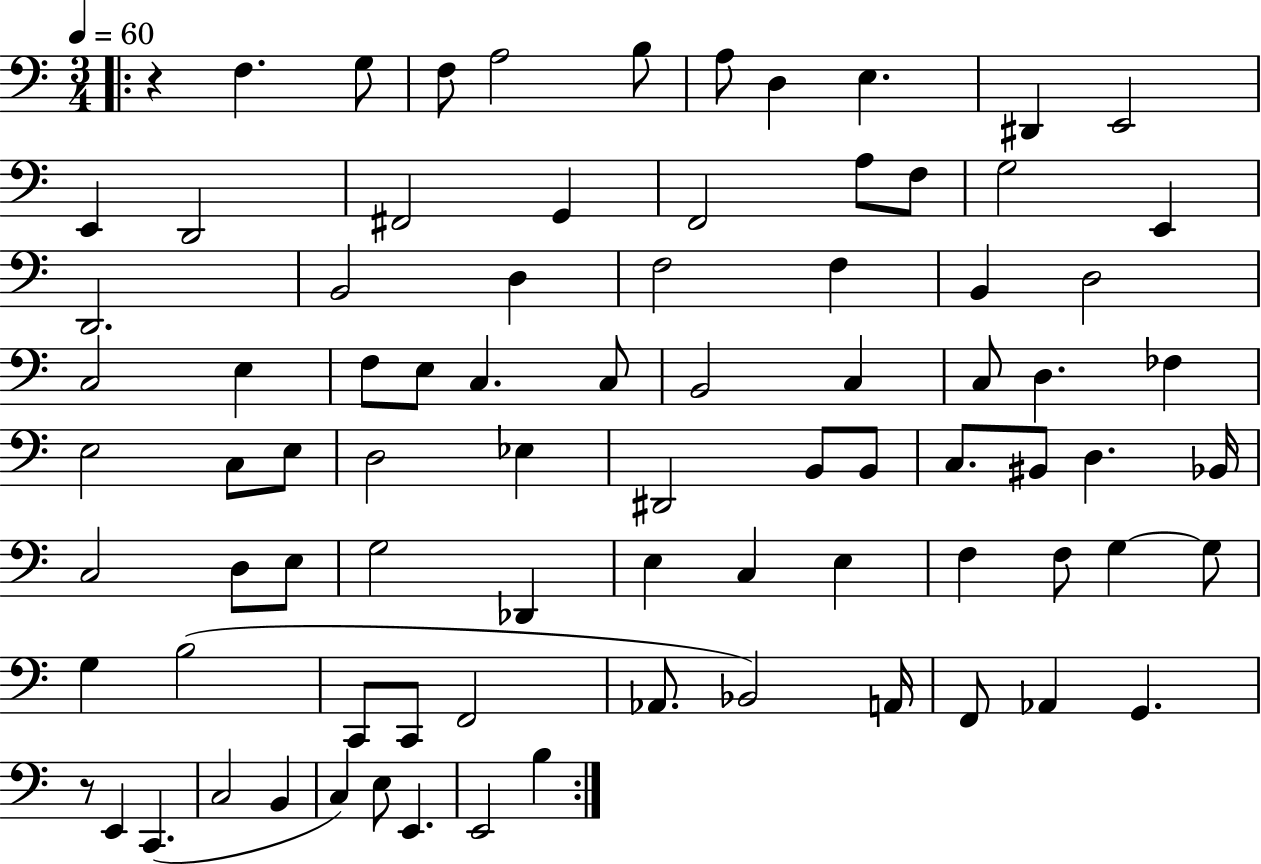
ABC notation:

X:1
T:
M:3/4
L:1/8
Q:1/4=60
K:C clef=bass
|: z2 F,3 G, | F, A,4 B, | A, D,2 E,3 | ^D,,2 E,,4 |
E,,2 D,,4 | ^F,,4 G,,2 | F,,4 A, F, | G,4 E,,2 |
D,,6 | B,,4 D,2 | F,4 F,2 | B,,2 D,4 |
C,4 E,2 | F, E, C,3 C, | B,,4 C,2 | C, D,3 _F,2 |
E,4 C, E, | D,4 _E,2 | ^D,,4 B,, B,, | C,3/2 ^B,, D,3 _B,,/2 |
C,4 D, E, | G,4 _D,,2 | E,2 C,2 E,2 | F,2 F, G,2- G, |
G,2 (B,4 | C,, C,, F,,4 | _A,,3/2 _B,,4) =A,,/2 | F,, _A,,2 G,,3 |
z E,,2 (C,,3 | C,4 B,,2 | C,2) E, E,,3 | E,,4 B,2 :|